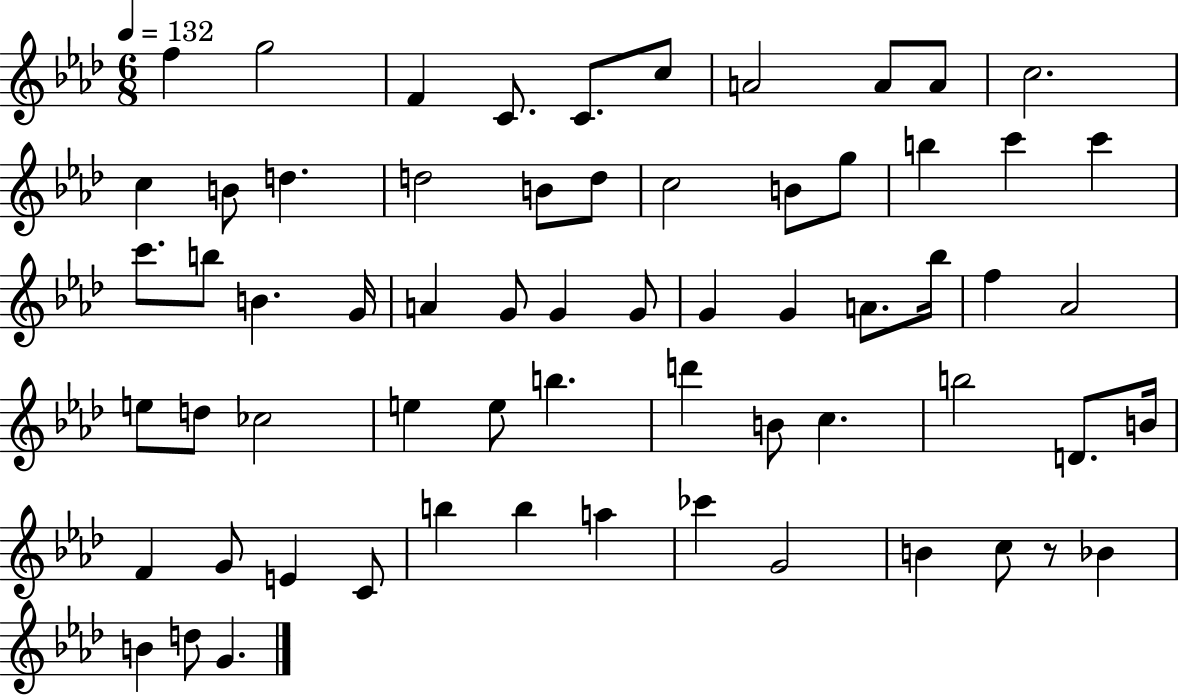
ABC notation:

X:1
T:
M:6/8
L:1/8
Q:1/4=132
K:Ab
f2 g4 | F2 C3/2 C3/2 c | =A4 =A =A | c6 |
c2 =B =d3 | =d4 =B =d | c4 =B g | =b2 c'2 c'2 |
c'3/2 =b =B3 G/2 | =A2 G G2 G | G2 G2 =A3/2 b/2 | f2 A4 |
=e =d _c4 | =e2 =e =b3 | =d'2 =B c3 | =b4 =D3/2 =B/2 |
F2 G =E2 C | =b2 =b2 =a2 | _c'2 G4 | =B2 c z _B2 |
=B2 =d G3 |]